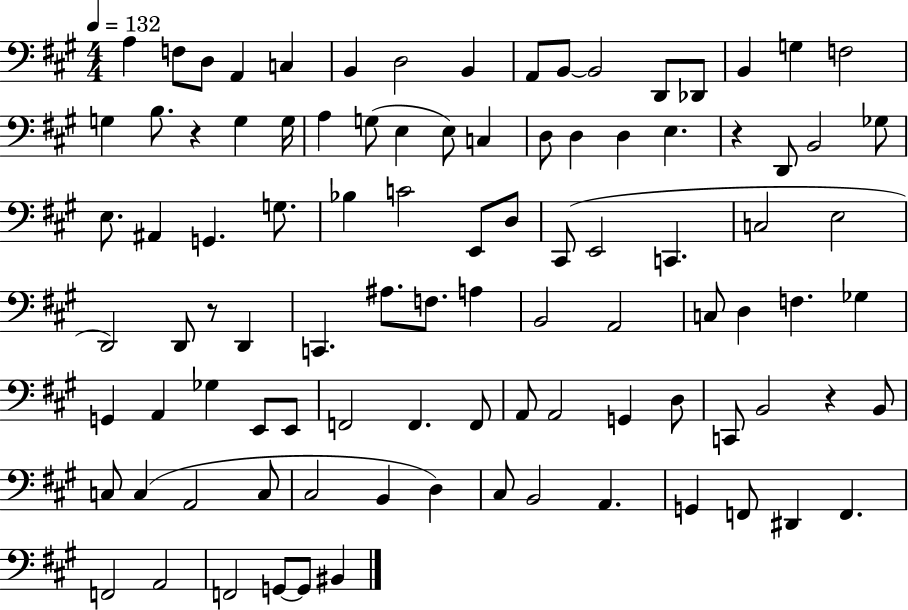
A3/q F3/e D3/e A2/q C3/q B2/q D3/h B2/q A2/e B2/e B2/h D2/e Db2/e B2/q G3/q F3/h G3/q B3/e. R/q G3/q G3/s A3/q G3/e E3/q E3/e C3/q D3/e D3/q D3/q E3/q. R/q D2/e B2/h Gb3/e E3/e. A#2/q G2/q. G3/e. Bb3/q C4/h E2/e D3/e C#2/e E2/h C2/q. C3/h E3/h D2/h D2/e R/e D2/q C2/q. A#3/e. F3/e. A3/q B2/h A2/h C3/e D3/q F3/q. Gb3/q G2/q A2/q Gb3/q E2/e E2/e F2/h F2/q. F2/e A2/e A2/h G2/q D3/e C2/e B2/h R/q B2/e C3/e C3/q A2/h C3/e C#3/h B2/q D3/q C#3/e B2/h A2/q. G2/q F2/e D#2/q F2/q. F2/h A2/h F2/h G2/e G2/e B#2/q